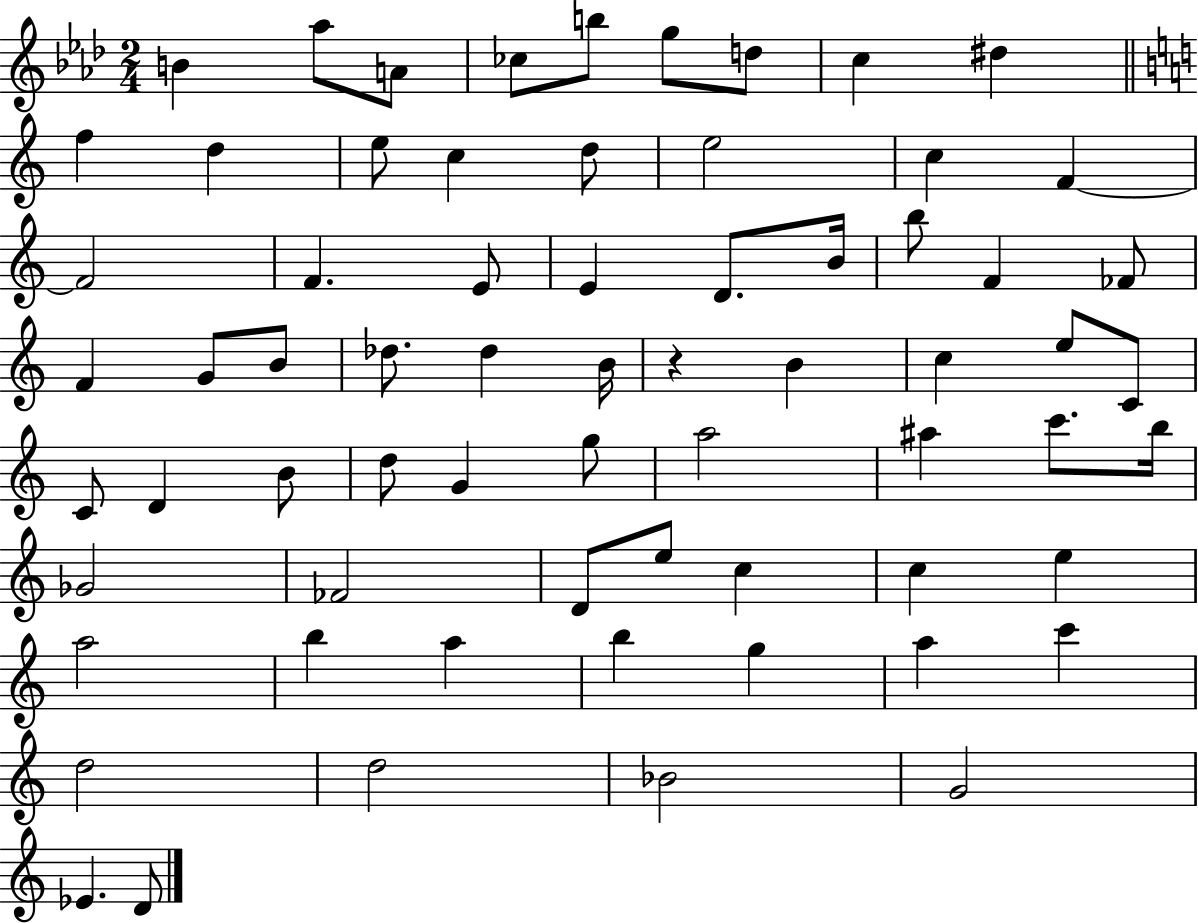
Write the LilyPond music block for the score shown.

{
  \clef treble
  \numericTimeSignature
  \time 2/4
  \key aes \major
  b'4 aes''8 a'8 | ces''8 b''8 g''8 d''8 | c''4 dis''4 | \bar "||" \break \key a \minor f''4 d''4 | e''8 c''4 d''8 | e''2 | c''4 f'4~ | \break f'2 | f'4. e'8 | e'4 d'8. b'16 | b''8 f'4 fes'8 | \break f'4 g'8 b'8 | des''8. des''4 b'16 | r4 b'4 | c''4 e''8 c'8 | \break c'8 d'4 b'8 | d''8 g'4 g''8 | a''2 | ais''4 c'''8. b''16 | \break ges'2 | fes'2 | d'8 e''8 c''4 | c''4 e''4 | \break a''2 | b''4 a''4 | b''4 g''4 | a''4 c'''4 | \break d''2 | d''2 | bes'2 | g'2 | \break ees'4. d'8 | \bar "|."
}